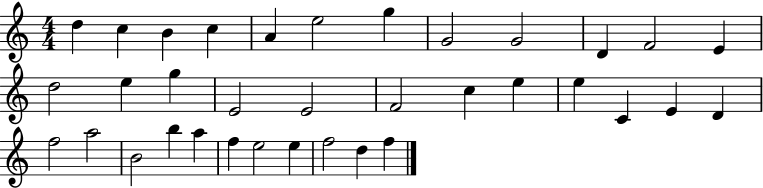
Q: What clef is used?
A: treble